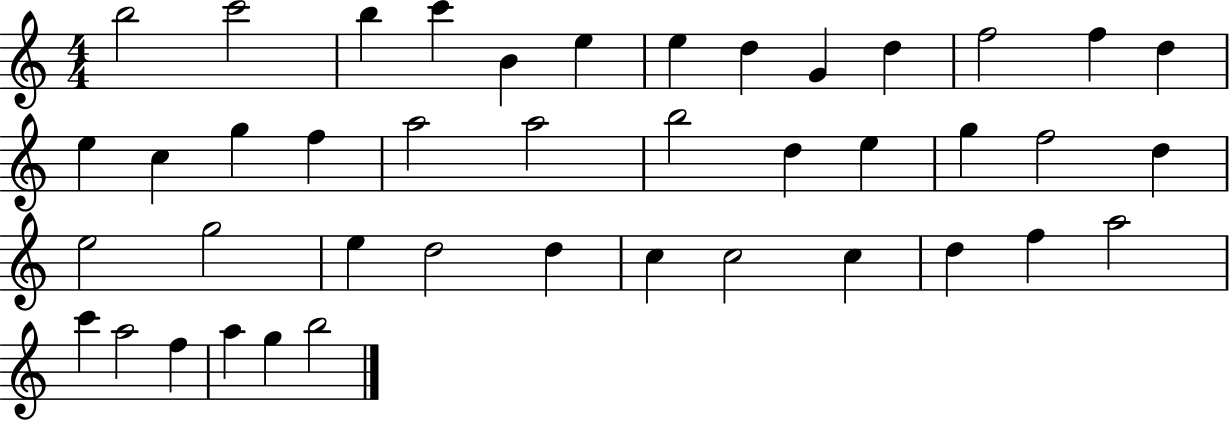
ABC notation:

X:1
T:
M:4/4
L:1/8
K:C
b4 c'4 | b2 c'2 B2 e2 | e2 d2 G2 d2 | f4 f2 d2 |
e2 c2 g2 f2 | a4 a4 | b4 d2 e2 | g2 f4 d2 |
e4 g4 | e2 d4 d2 | c2 c4 c2 | d2 f2 a4 |
c'2 a4 f2 | a2 g2 b4 |]